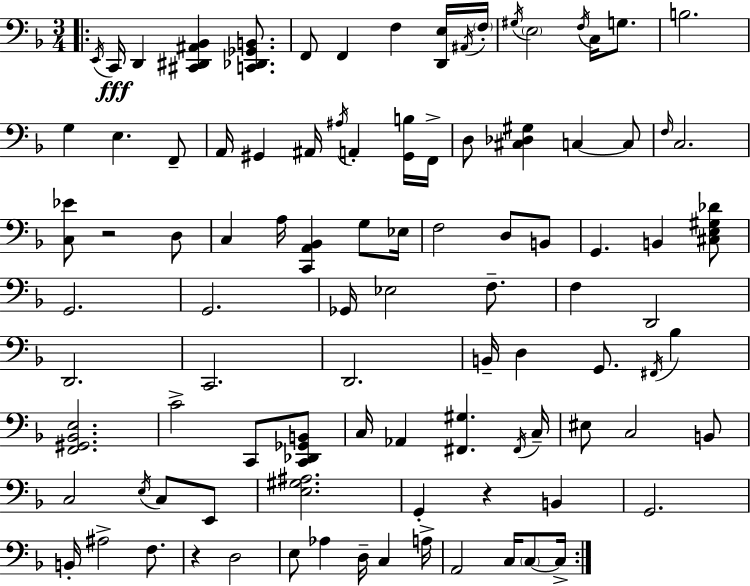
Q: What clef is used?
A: bass